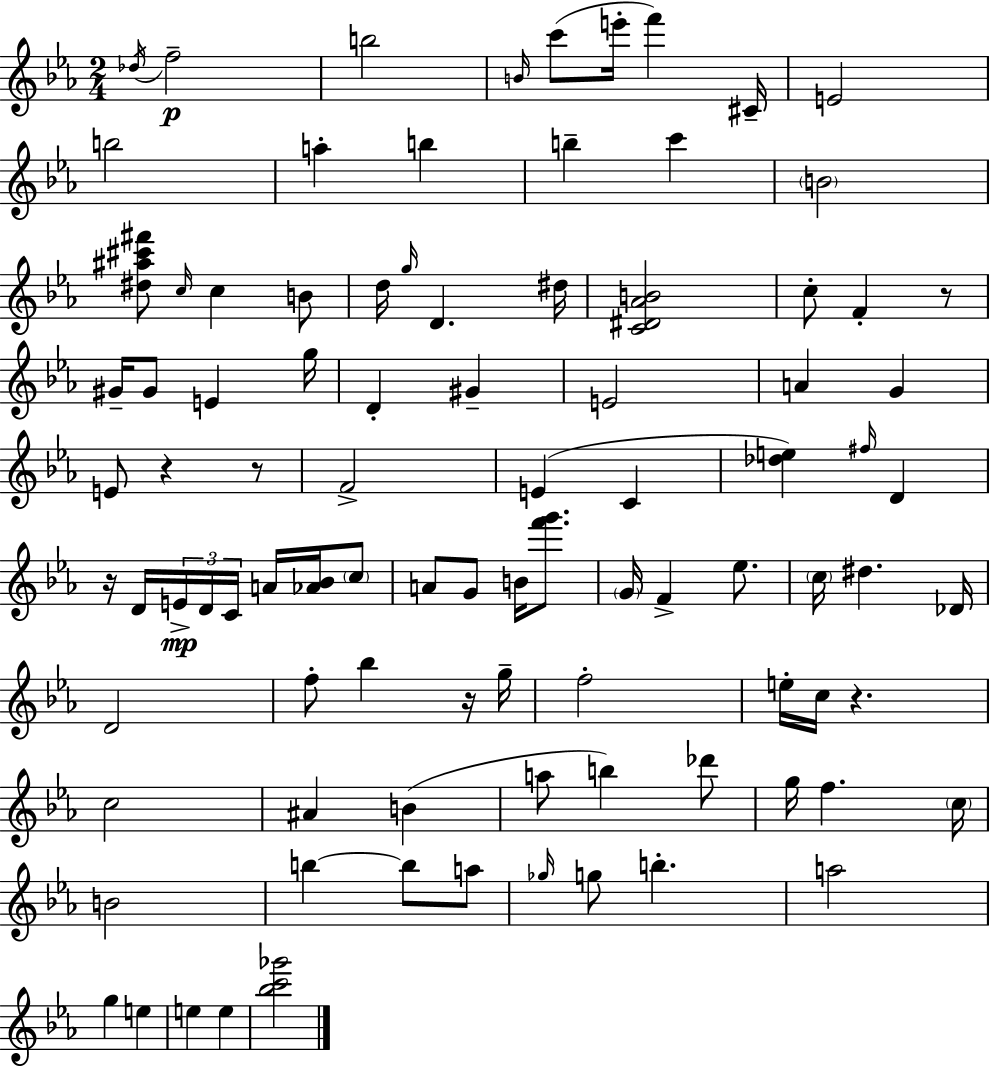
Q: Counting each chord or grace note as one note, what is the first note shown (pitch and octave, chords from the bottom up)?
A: Db5